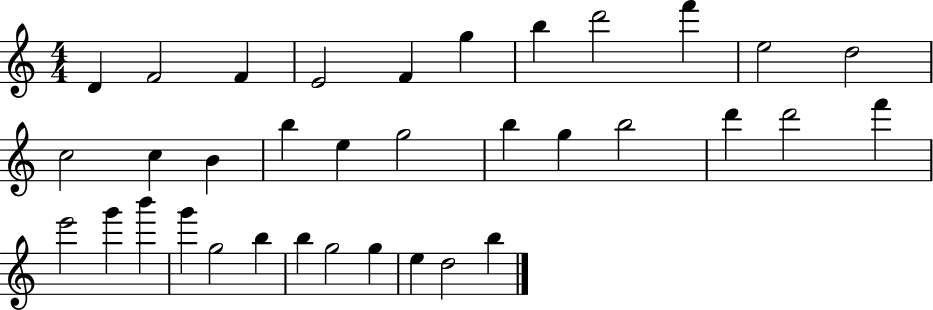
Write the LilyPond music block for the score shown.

{
  \clef treble
  \numericTimeSignature
  \time 4/4
  \key c \major
  d'4 f'2 f'4 | e'2 f'4 g''4 | b''4 d'''2 f'''4 | e''2 d''2 | \break c''2 c''4 b'4 | b''4 e''4 g''2 | b''4 g''4 b''2 | d'''4 d'''2 f'''4 | \break e'''2 g'''4 b'''4 | g'''4 g''2 b''4 | b''4 g''2 g''4 | e''4 d''2 b''4 | \break \bar "|."
}